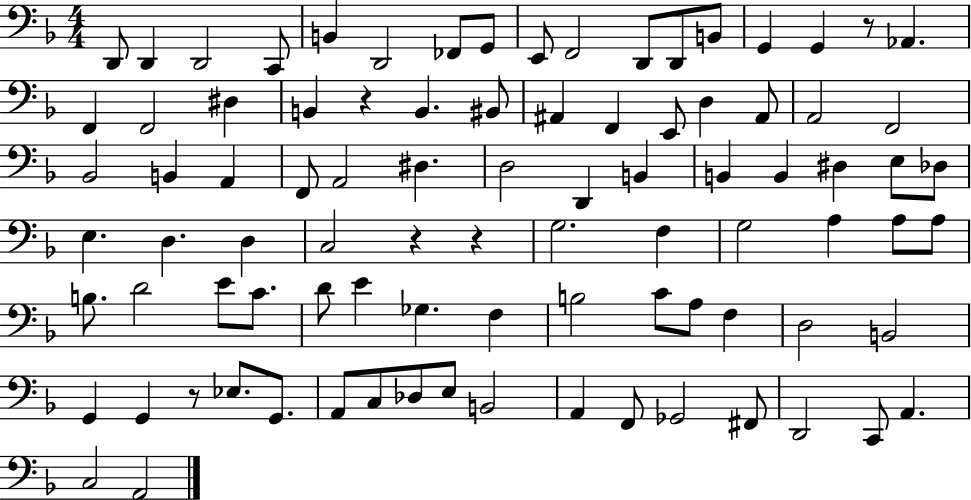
{
  \clef bass
  \numericTimeSignature
  \time 4/4
  \key f \major
  d,8 d,4 d,2 c,8 | b,4 d,2 fes,8 g,8 | e,8 f,2 d,8 d,8 b,8 | g,4 g,4 r8 aes,4. | \break f,4 f,2 dis4 | b,4 r4 b,4. bis,8 | ais,4 f,4 e,8 d4 ais,8 | a,2 f,2 | \break bes,2 b,4 a,4 | f,8 a,2 dis4. | d2 d,4 b,4 | b,4 b,4 dis4 e8 des8 | \break e4. d4. d4 | c2 r4 r4 | g2. f4 | g2 a4 a8 a8 | \break b8. d'2 e'8 c'8. | d'8 e'4 ges4. f4 | b2 c'8 a8 f4 | d2 b,2 | \break g,4 g,4 r8 ees8. g,8. | a,8 c8 des8 e8 b,2 | a,4 f,8 ges,2 fis,8 | d,2 c,8 a,4. | \break c2 a,2 | \bar "|."
}